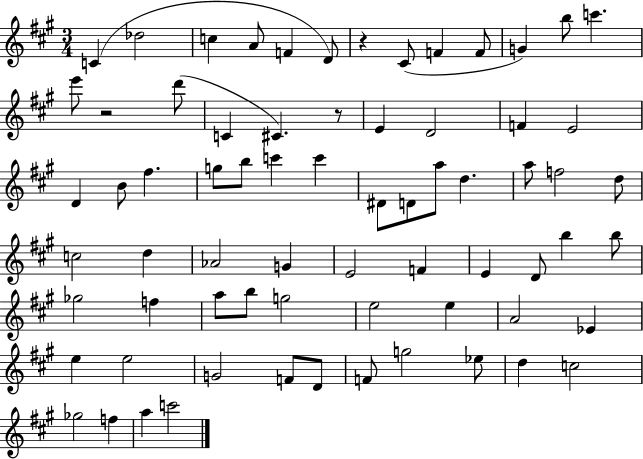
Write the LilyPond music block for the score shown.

{
  \clef treble
  \numericTimeSignature
  \time 3/4
  \key a \major
  c'4( des''2 | c''4 a'8 f'4 d'8) | r4 cis'8( f'4 f'8 | g'4) b''8 c'''4. | \break e'''8 r2 d'''8( | c'4 cis'4.) r8 | e'4 d'2 | f'4 e'2 | \break d'4 b'8 fis''4. | g''8 b''8 c'''4 c'''4 | dis'8 d'8 a''8 d''4. | a''8 f''2 d''8 | \break c''2 d''4 | aes'2 g'4 | e'2 f'4 | e'4 d'8 b''4 b''8 | \break ges''2 f''4 | a''8 b''8 g''2 | e''2 e''4 | a'2 ees'4 | \break e''4 e''2 | g'2 f'8 d'8 | f'8 g''2 ees''8 | d''4 c''2 | \break ges''2 f''4 | a''4 c'''2 | \bar "|."
}